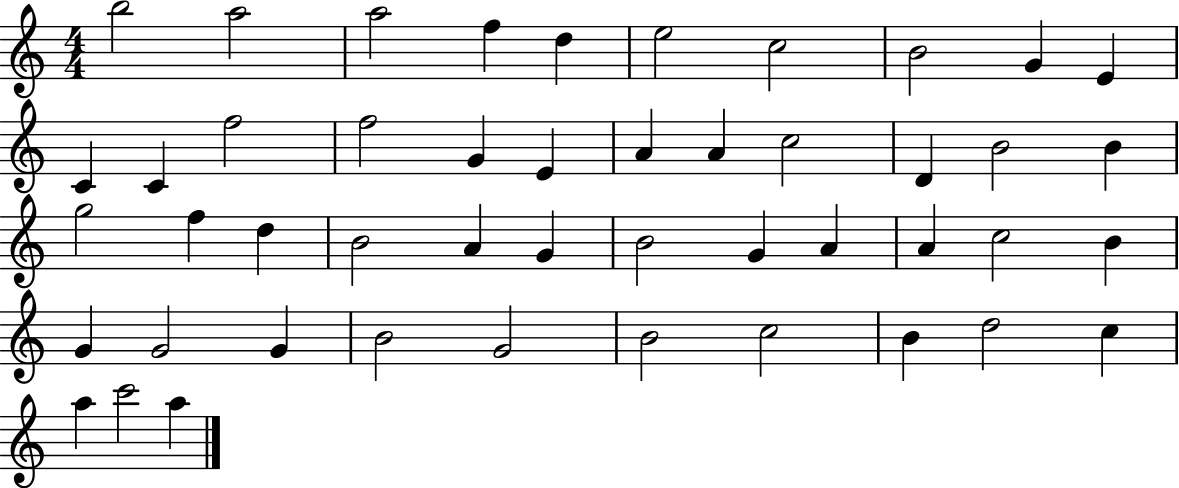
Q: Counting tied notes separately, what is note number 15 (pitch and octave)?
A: G4